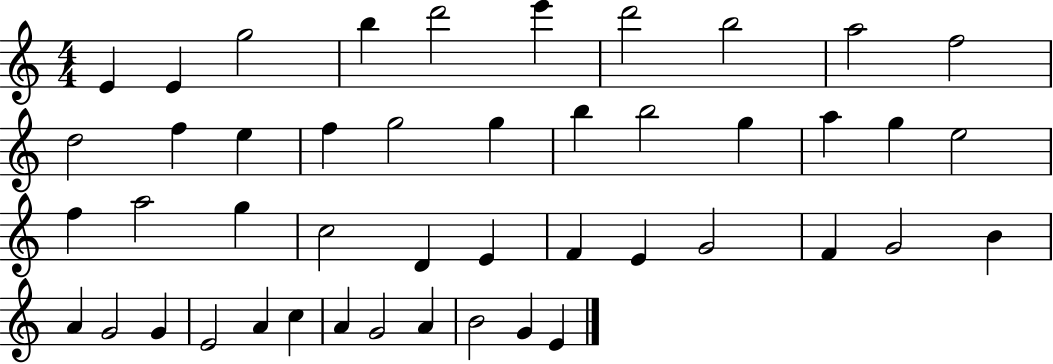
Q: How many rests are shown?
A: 0